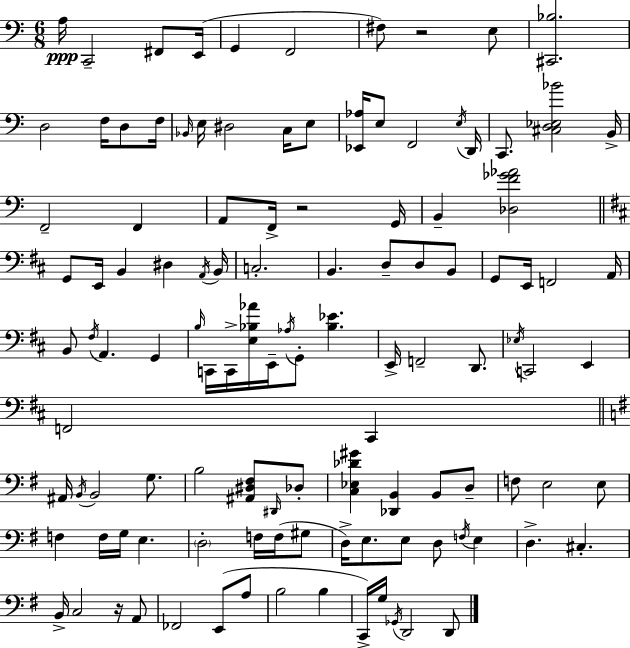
A3/s C2/h F#2/e E2/s G2/q F2/h F#3/e R/h E3/e [C#2,Bb3]/h. D3/h F3/s D3/e F3/s {Bb2/s} E3/s D#3/h C3/s E3/e [Eb2,Ab3]/s E3/e F2/h {E3/s} D2/s C2/e. [C#3,D3,Eb3,Bb4]/h B2/s F2/h F2/q A2/e F2/s R/h G2/s B2/q [Db3,F4,Gb4,Ab4]/h G2/e E2/s B2/q D#3/q {A2/s} B2/s C3/h. B2/q. D3/e D3/e B2/e G2/e E2/s F2/h A2/s B2/e {F#3/s} A2/q. G2/q {B3/s} C2/s C2/s [E3,Bb3,Ab4]/s E2/s {Ab3/s} G2/e [Bb3,Eb4]/q. E2/s F2/h D2/e. {Eb3/s} C2/h E2/q F2/h C#2/q A#2/s {B2/s} B2/h G3/e. B3/h [A#2,D#3,F#3]/e {D#2/s} Db3/e [C3,Eb3,Db4,G#4]/q [Db2,B2]/q B2/e D3/e F3/e E3/h E3/e F3/q F3/s G3/s E3/q. D3/h F3/s F3/s G#3/e D3/s E3/e. E3/e D3/e {F3/s} E3/q D3/q. C#3/q. B2/s C3/h R/s A2/e Fb2/h E2/e A3/e B3/h B3/q C2/s G3/s {Gb2/s} D2/h D2/e